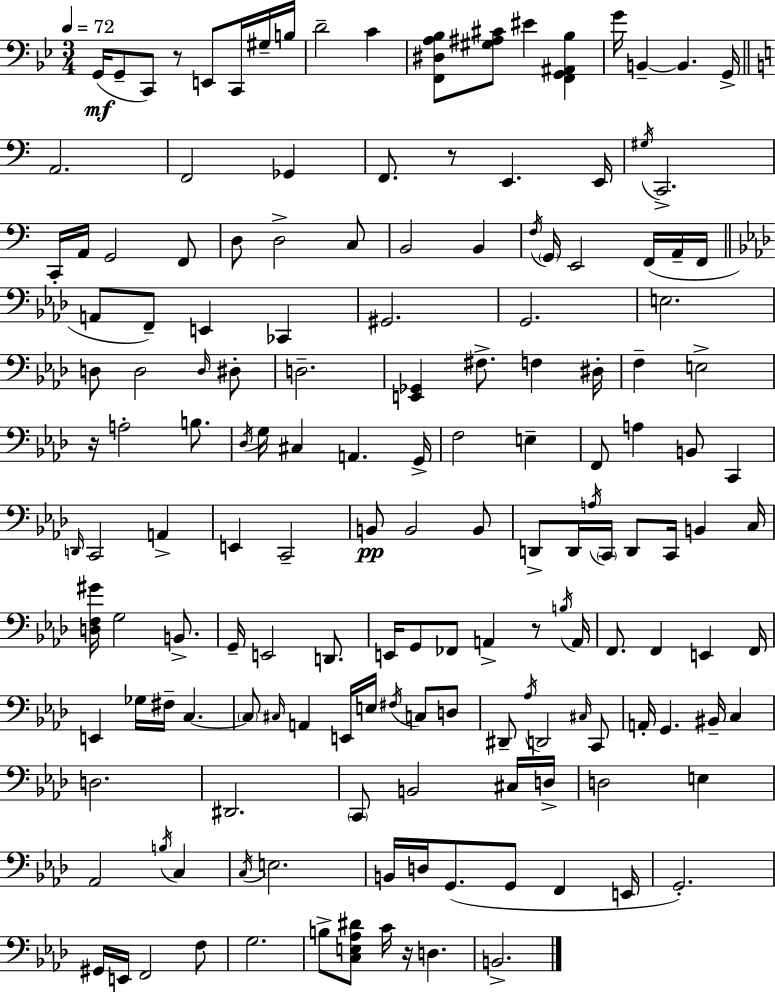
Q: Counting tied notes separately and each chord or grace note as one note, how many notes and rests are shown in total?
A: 159